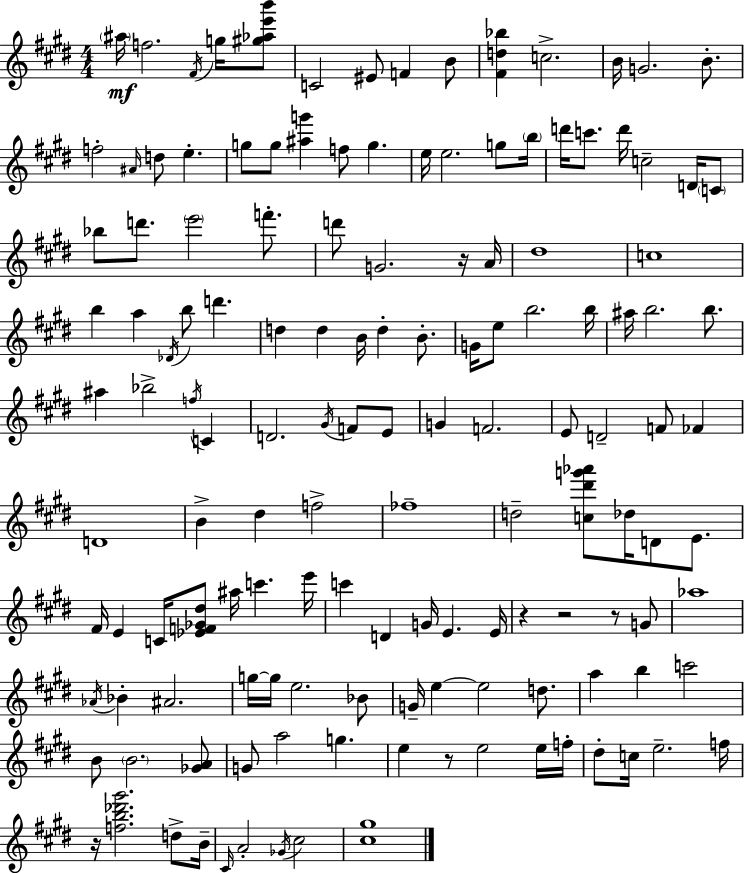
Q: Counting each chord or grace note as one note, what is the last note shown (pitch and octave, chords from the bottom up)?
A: [C#5,G#5]